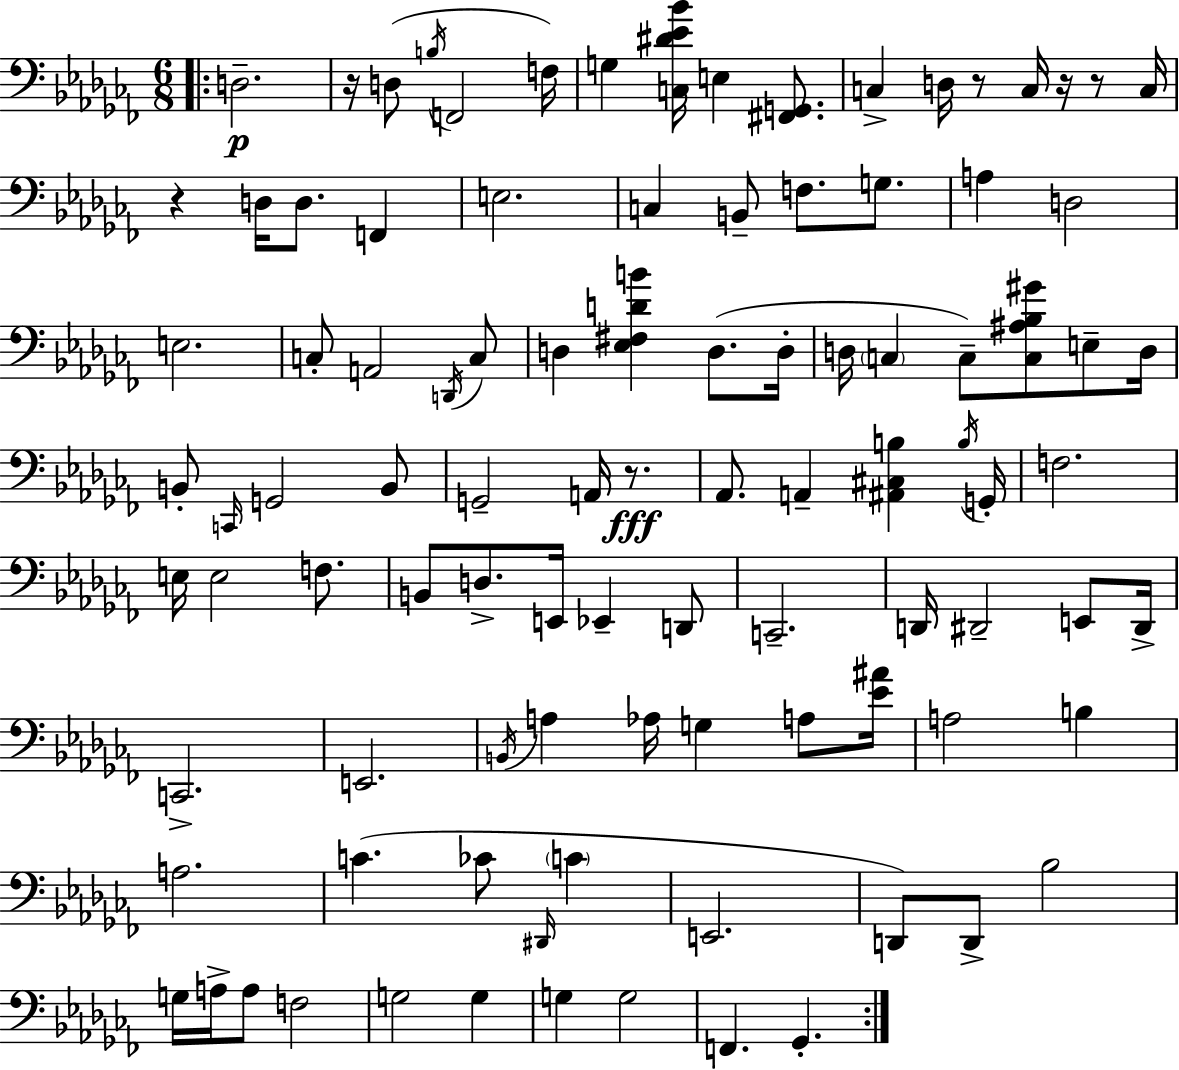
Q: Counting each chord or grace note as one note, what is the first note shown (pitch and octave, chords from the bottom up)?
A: D3